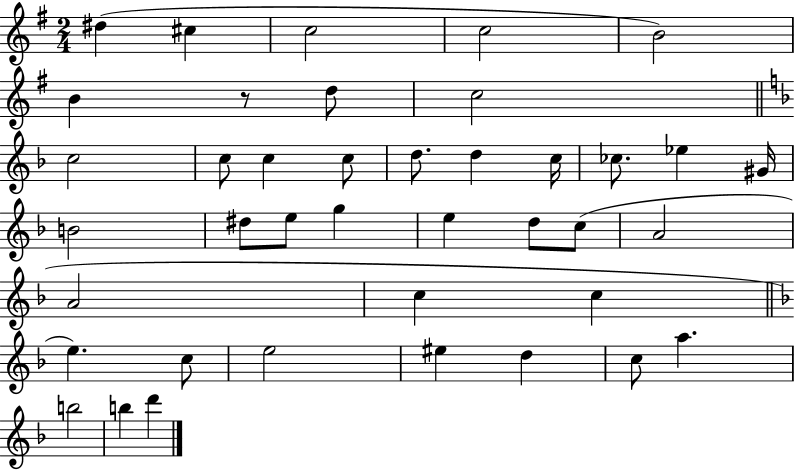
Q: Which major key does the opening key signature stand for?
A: G major